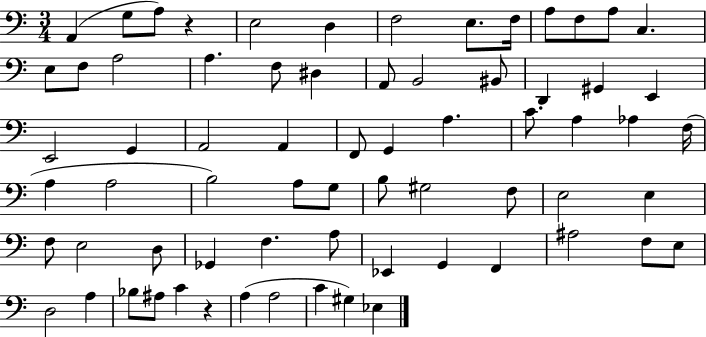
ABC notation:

X:1
T:
M:3/4
L:1/8
K:C clef=bass
(A,,2 G, A,) z2 | E,4 D,2 | F,4 E,3/2 F,/2 | A, F, A, C,3 |
E, F, A,4 | A,3 F, ^D,2 | A,, B,,4 ^B,, | D,,2 ^G,,2 E,,2 |
E,,4 G,,2 | A,,4 A,,2 | F,, G,,2 A,3 | C3/2 A,2 _A,2 (F,/2 |
A,2 A,4 | B,4) A, G, | B, ^G,4 F, | E,4 E,2 |
F, E,4 D, | _G,,2 F,3 A, | _E,,2 G,,2 F,,2 | ^A,4 F, E, |
D,4 A,2 | _B, ^A, C2 z2 | (A,2 A,4 | C2 ^G,2) _E,2 |]